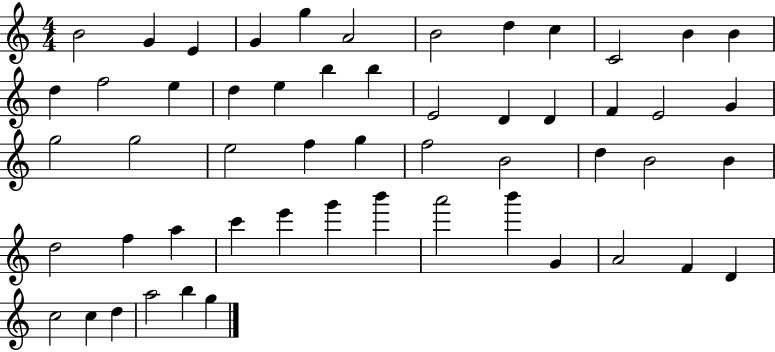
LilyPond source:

{
  \clef treble
  \numericTimeSignature
  \time 4/4
  \key c \major
  b'2 g'4 e'4 | g'4 g''4 a'2 | b'2 d''4 c''4 | c'2 b'4 b'4 | \break d''4 f''2 e''4 | d''4 e''4 b''4 b''4 | e'2 d'4 d'4 | f'4 e'2 g'4 | \break g''2 g''2 | e''2 f''4 g''4 | f''2 b'2 | d''4 b'2 b'4 | \break d''2 f''4 a''4 | c'''4 e'''4 g'''4 b'''4 | a'''2 b'''4 g'4 | a'2 f'4 d'4 | \break c''2 c''4 d''4 | a''2 b''4 g''4 | \bar "|."
}